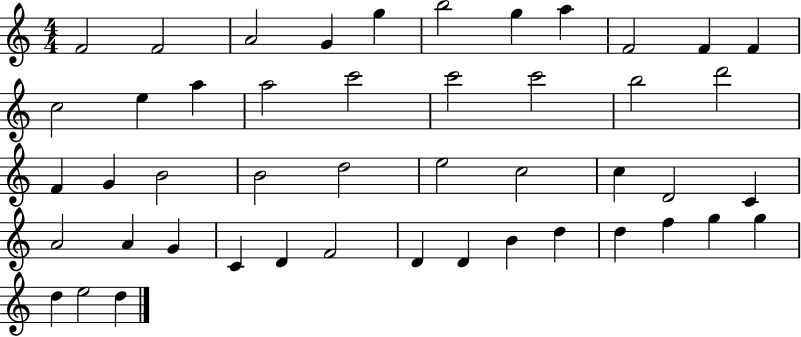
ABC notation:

X:1
T:
M:4/4
L:1/8
K:C
F4 F4 | A4 G2 g2 | b4 g2 a2 | F4 F2 F2 |
c4 e2 a2 | a4 c'4 | c'4 c'4 | b4 d'4 |
F2 G2 B4 | B4 d4 | e4 c4 | c2 D4 C2 |
A4 A2 G2 | C2 D2 F4 | D2 D2 B2 d2 | d2 f2 g2 g2 |
d2 e4 d2 |]